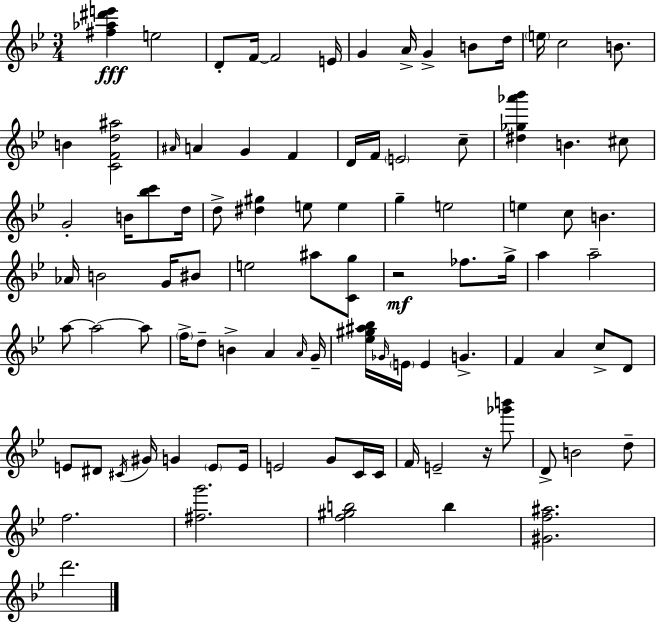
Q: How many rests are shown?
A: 2